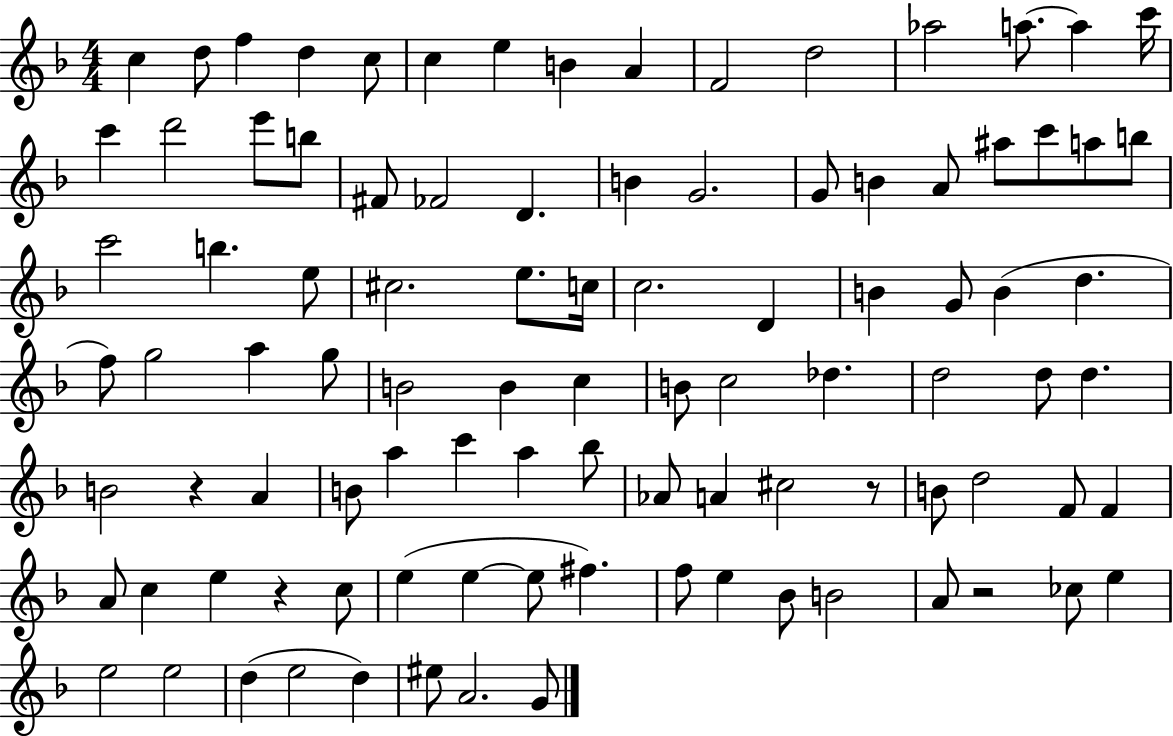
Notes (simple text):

C5/q D5/e F5/q D5/q C5/e C5/q E5/q B4/q A4/q F4/h D5/h Ab5/h A5/e. A5/q C6/s C6/q D6/h E6/e B5/e F#4/e Fb4/h D4/q. B4/q G4/h. G4/e B4/q A4/e A#5/e C6/e A5/e B5/e C6/h B5/q. E5/e C#5/h. E5/e. C5/s C5/h. D4/q B4/q G4/e B4/q D5/q. F5/e G5/h A5/q G5/e B4/h B4/q C5/q B4/e C5/h Db5/q. D5/h D5/e D5/q. B4/h R/q A4/q B4/e A5/q C6/q A5/q Bb5/e Ab4/e A4/q C#5/h R/e B4/e D5/h F4/e F4/q A4/e C5/q E5/q R/q C5/e E5/q E5/q E5/e F#5/q. F5/e E5/q Bb4/e B4/h A4/e R/h Cb5/e E5/q E5/h E5/h D5/q E5/h D5/q E#5/e A4/h. G4/e